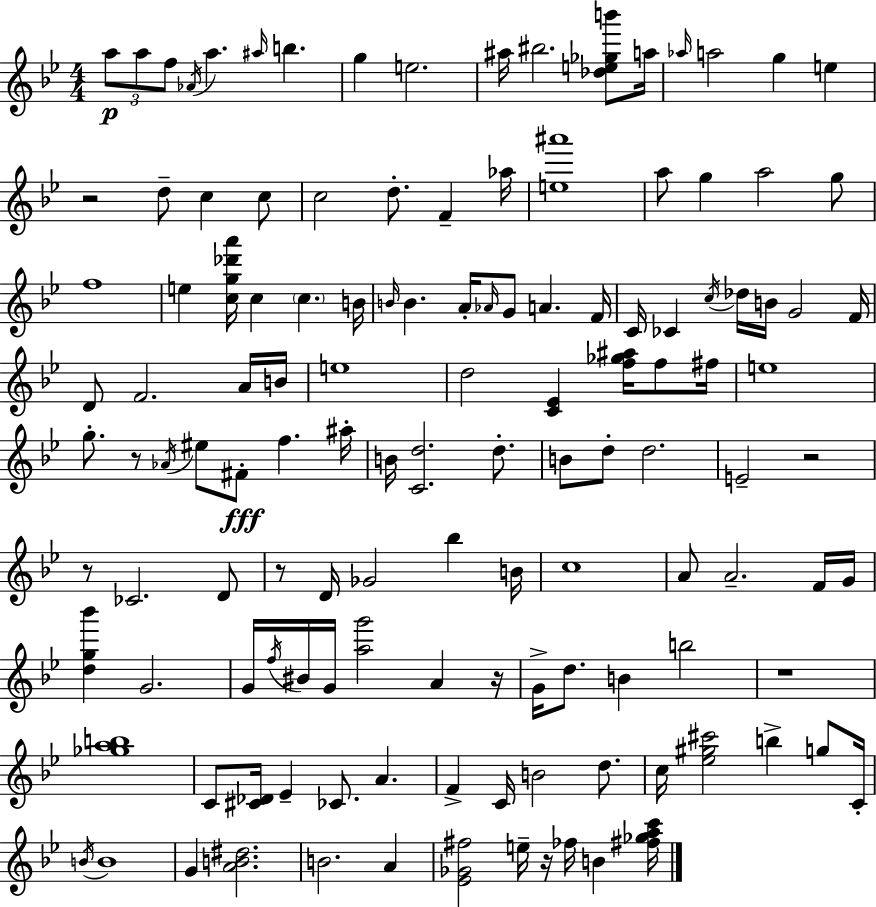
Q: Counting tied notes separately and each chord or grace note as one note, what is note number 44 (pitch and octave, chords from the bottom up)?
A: Cb4